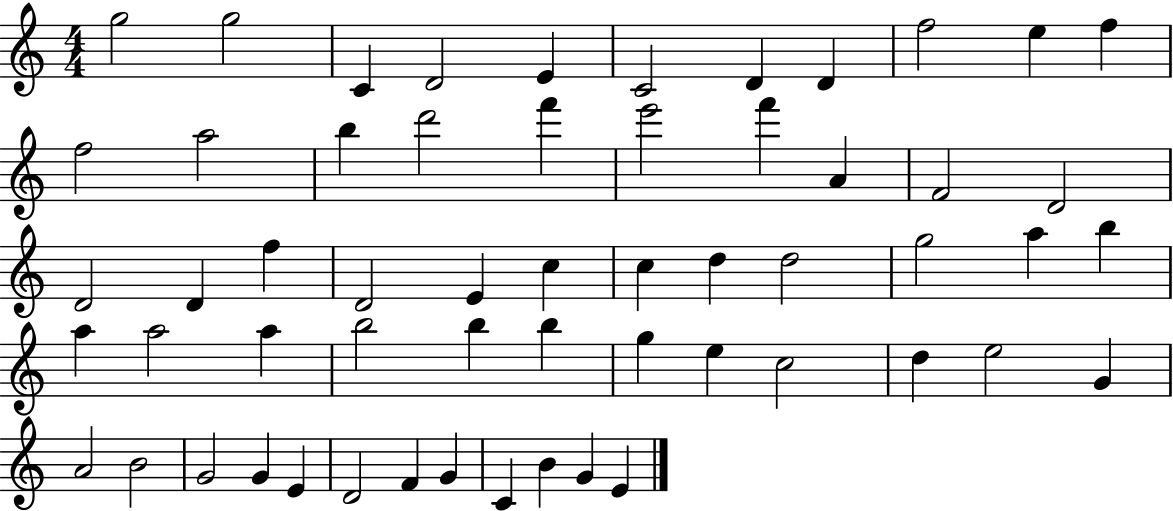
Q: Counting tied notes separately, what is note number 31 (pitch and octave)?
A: G5